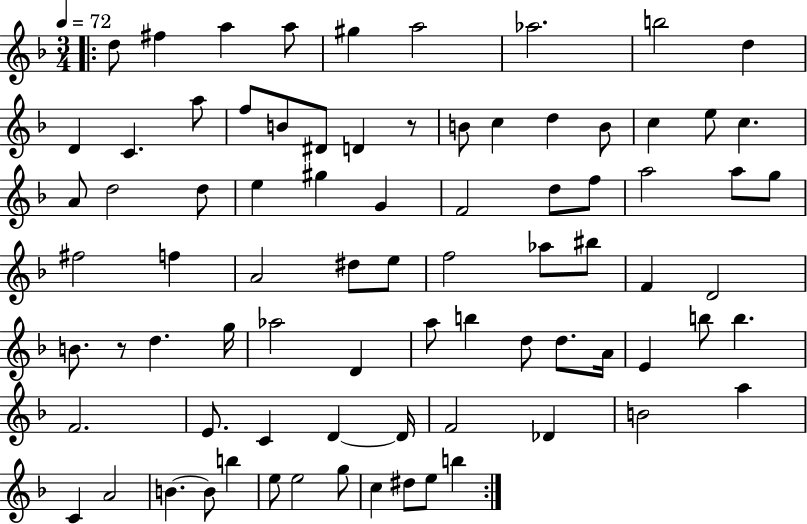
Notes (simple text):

D5/e F#5/q A5/q A5/e G#5/q A5/h Ab5/h. B5/h D5/q D4/q C4/q. A5/e F5/e B4/e D#4/e D4/q R/e B4/e C5/q D5/q B4/e C5/q E5/e C5/q. A4/e D5/h D5/e E5/q G#5/q G4/q F4/h D5/e F5/e A5/h A5/e G5/e F#5/h F5/q A4/h D#5/e E5/e F5/h Ab5/e B#5/e F4/q D4/h B4/e. R/e D5/q. G5/s Ab5/h D4/q A5/e B5/q D5/e D5/e. A4/s E4/q B5/e B5/q. F4/h. E4/e. C4/q D4/q D4/s F4/h Db4/q B4/h A5/q C4/q A4/h B4/q. B4/e B5/q E5/e E5/h G5/e C5/q D#5/e E5/e B5/q